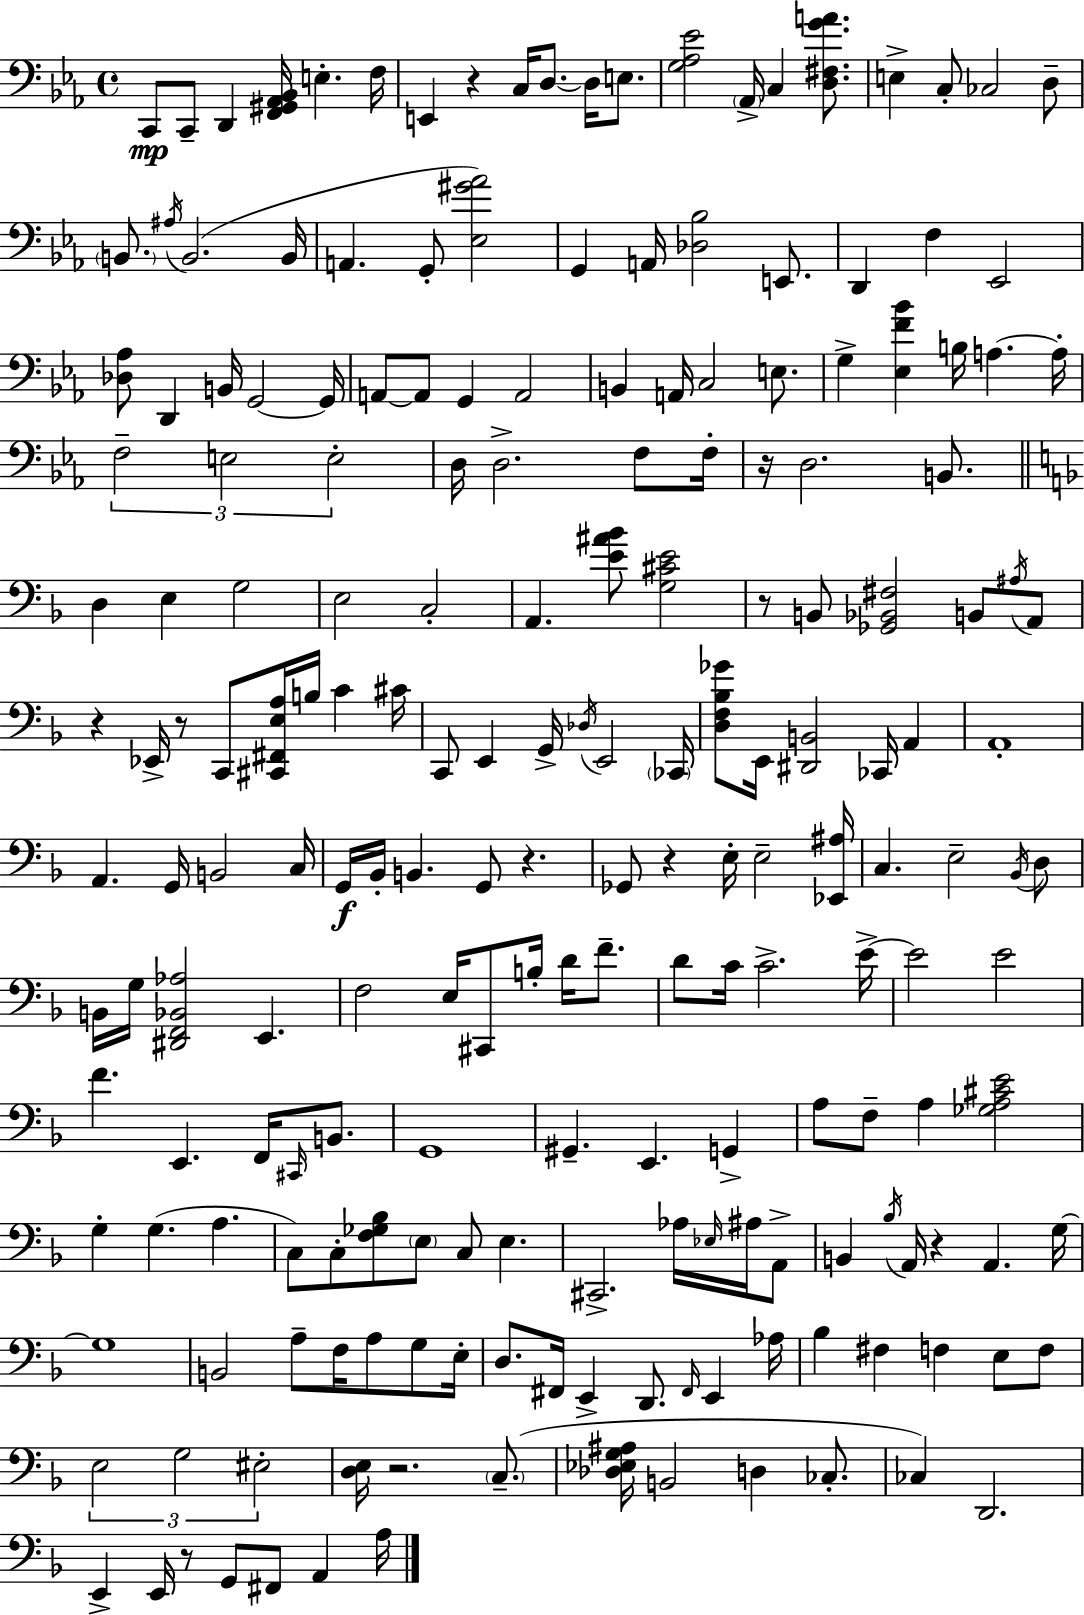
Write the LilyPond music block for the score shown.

{
  \clef bass
  \time 4/4
  \defaultTimeSignature
  \key c \minor
  c,8\mp c,8-- d,4 <f, gis, aes, bes,>16 e4.-. f16 | e,4 r4 c16 d8.~ d16 e8. | <g aes ees'>2 \parenthesize aes,16-> c4 <d fis g' a'>8. | e4-> c8-. ces2 d8-- | \break \parenthesize b,8. \acciaccatura { ais16 }( b,2. b,16 | a,4. g,8-. <ees gis' aes'>2) | g,4 a,16 <des bes>2 e,8. | d,4 f4 ees,2 | \break <des aes>8 d,4 b,16 g,2~ g,16 | a,8~ a,8 g,4 a,2 | b,4 a,16 c2 e8. | g4-> <ees f' bes'>4 b16 a4.~ a16-. | \break \tuplet 3/2 { f2-- e2 e2-. } | d16 d2.-> f8 f16-. | r16 d2. b,8. | \bar "||" \break \key f \major d4 e4 g2 | e2 c2-. | a,4. <e' ais' bes'>8 <g cis' e'>2 | r8 b,8 <ges, bes, fis>2 b,8 \acciaccatura { ais16 } a,8 | \break r4 ees,16-> r8 c,8 <cis, fis, e a>16 b16 c'4 cis'16 | c,8 e,4 g,16-> \acciaccatura { des16 } e,2 \parenthesize ces,16 | <d f bes ges'>8 e,16 <dis, b,>2 ces,16 a,4 | a,1-. | \break a,4. g,16 b,2 c16 | g,16\f bes,16-. b,4. g,8 r4. | ges,8 r4 e16-. e2-- <ees, ais>16 | c4. e2-- \acciaccatura { bes,16 } d8 | \break b,16 g16 <dis, f, bes, aes>2 e,4. | f2 e16 cis,8 b16-. d'16 f'8.-- | d'8 c'16 c'2.-> e'16->~ | e'2 e'2 | \break f'4. e,4. f,16 \grace { cis,16 } b,8. | g,1 | gis,4.-- e,4. g,4-> | a8 f8-- a4 <ges a cis' e'>2 | \break g4-. g4.( a4. | c8) c8-. <f ges bes>8 \parenthesize e8 c8 e4. | cis,2.-> aes16 \grace { ees16 } ais16 a,8-> | b,4 \acciaccatura { bes16 } a,16 r4 a,4. g16~ | \break g1 | b,2 a8-- f16 a8 g8 e16-. | d8. fis,16 e,4-> d,8. \grace { fis,16 } e,4 aes16 | bes4 fis4 f4 e8 f8 | \break \tuplet 3/2 { e2 g2 eis2-. } | <d e>16 r2. \parenthesize c8.--( | <des ees g ais>16 b,2 d4 ces8.-. | ces4) d,2. | \break e,4-> e,16 r8 g,8 fis,8 a,4 a16 | \bar "|."
}